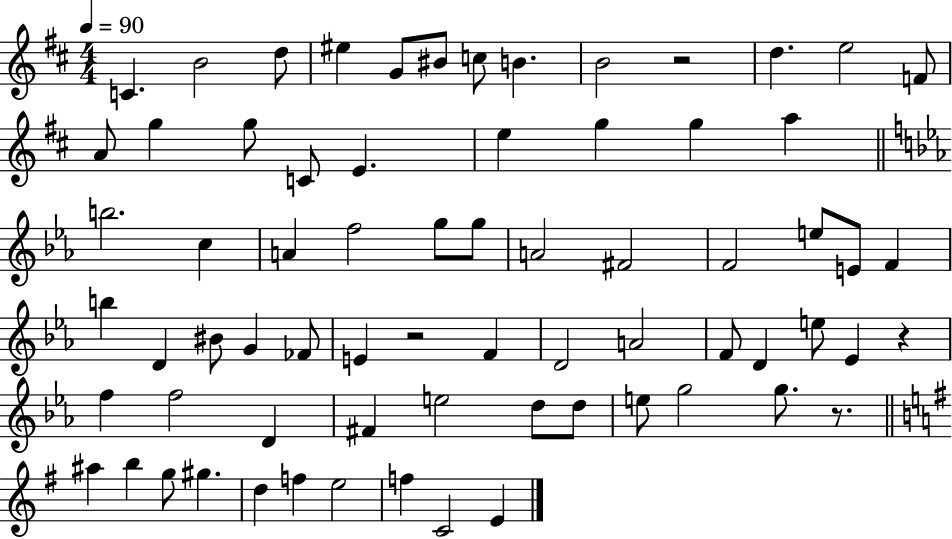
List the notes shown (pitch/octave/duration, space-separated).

C4/q. B4/h D5/e E#5/q G4/e B#4/e C5/e B4/q. B4/h R/h D5/q. E5/h F4/e A4/e G5/q G5/e C4/e E4/q. E5/q G5/q G5/q A5/q B5/h. C5/q A4/q F5/h G5/e G5/e A4/h F#4/h F4/h E5/e E4/e F4/q B5/q D4/q B#4/e G4/q Fb4/e E4/q R/h F4/q D4/h A4/h F4/e D4/q E5/e Eb4/q R/q F5/q F5/h D4/q F#4/q E5/h D5/e D5/e E5/e G5/h G5/e. R/e. A#5/q B5/q G5/e G#5/q. D5/q F5/q E5/h F5/q C4/h E4/q